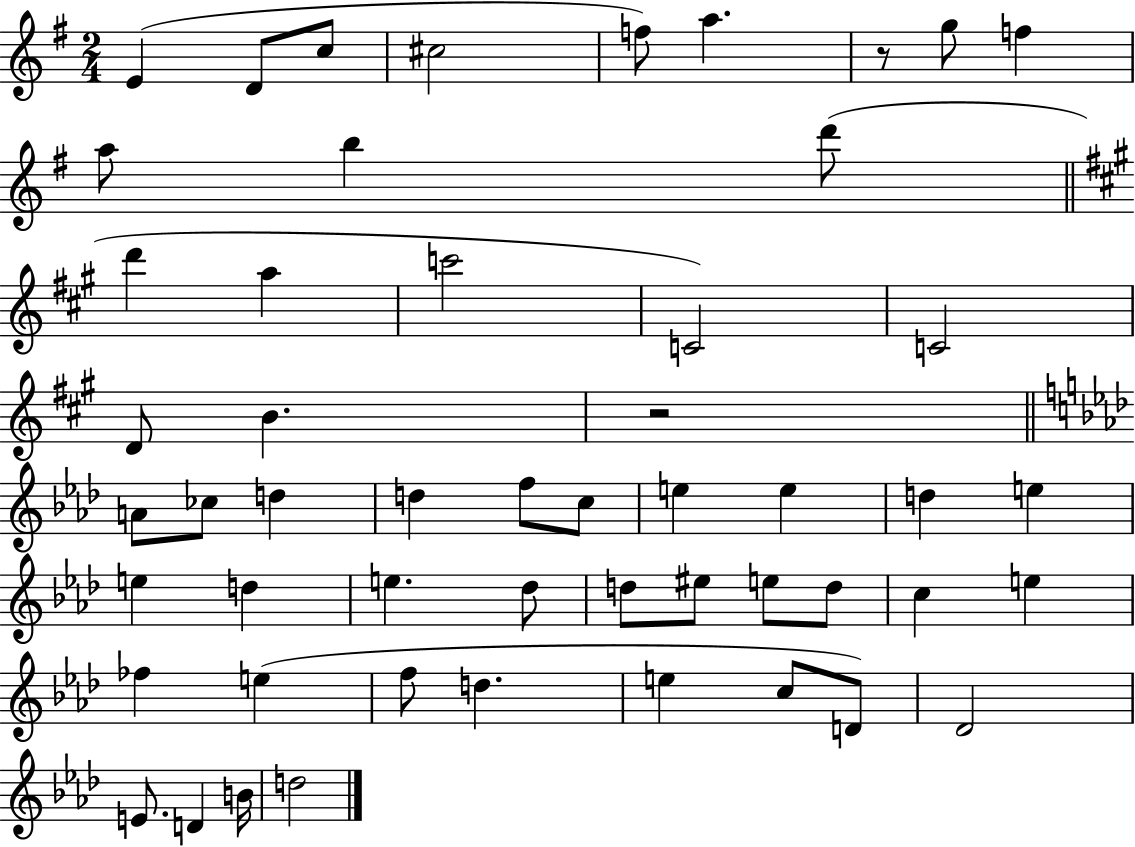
E4/q D4/e C5/e C#5/h F5/e A5/q. R/e G5/e F5/q A5/e B5/q D6/e D6/q A5/q C6/h C4/h C4/h D4/e B4/q. R/h A4/e Cb5/e D5/q D5/q F5/e C5/e E5/q E5/q D5/q E5/q E5/q D5/q E5/q. Db5/e D5/e E#5/e E5/e D5/e C5/q E5/q Fb5/q E5/q F5/e D5/q. E5/q C5/e D4/e Db4/h E4/e. D4/q B4/s D5/h